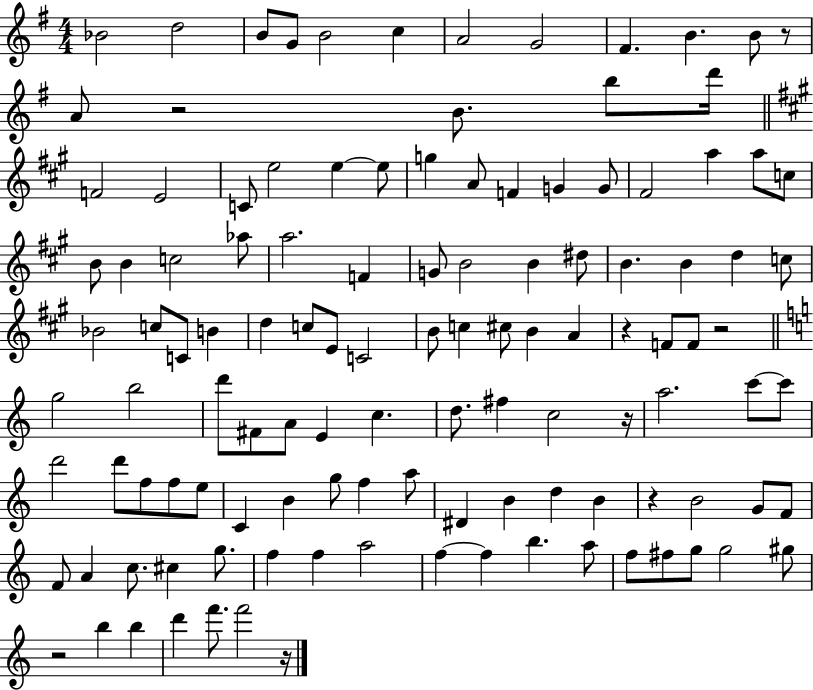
{
  \clef treble
  \numericTimeSignature
  \time 4/4
  \key g \major
  bes'2 d''2 | b'8 g'8 b'2 c''4 | a'2 g'2 | fis'4. b'4. b'8 r8 | \break a'8 r2 b'8. b''8 d'''16 | \bar "||" \break \key a \major f'2 e'2 | c'8 e''2 e''4~ e''8 | g''4 a'8 f'4 g'4 g'8 | fis'2 a''4 a''8 c''8 | \break b'8 b'4 c''2 aes''8 | a''2. f'4 | g'8 b'2 b'4 dis''8 | b'4. b'4 d''4 c''8 | \break bes'2 c''8 c'8 b'4 | d''4 c''8 e'8 c'2 | b'8 c''4 cis''8 b'4 a'4 | r4 f'8 f'8 r2 | \break \bar "||" \break \key a \minor g''2 b''2 | d'''8 fis'8 a'8 e'4 c''4. | d''8. fis''4 c''2 r16 | a''2. c'''8~ c'''8 | \break d'''2 d'''8 f''8 f''8 e''8 | c'4 b'4 g''8 f''4 a''8 | dis'4 b'4 d''4 b'4 | r4 b'2 g'8 f'8 | \break f'8 a'4 c''8. cis''4 g''8. | f''4 f''4 a''2 | f''4~ f''4 b''4. a''8 | f''8 fis''8 g''8 g''2 gis''8 | \break r2 b''4 b''4 | d'''4 f'''8. f'''2 r16 | \bar "|."
}